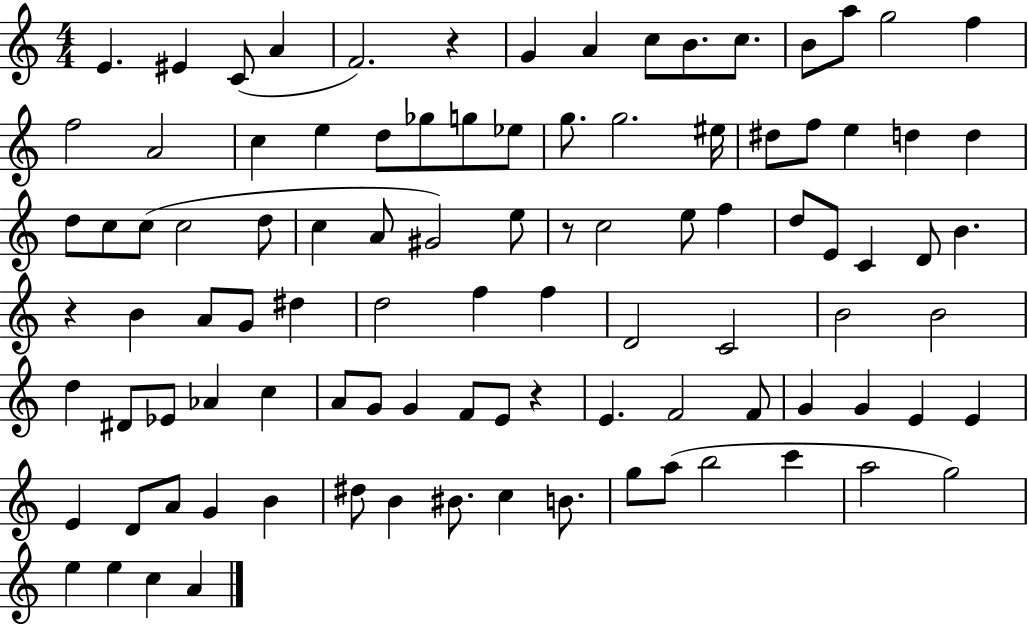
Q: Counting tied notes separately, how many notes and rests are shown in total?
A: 99